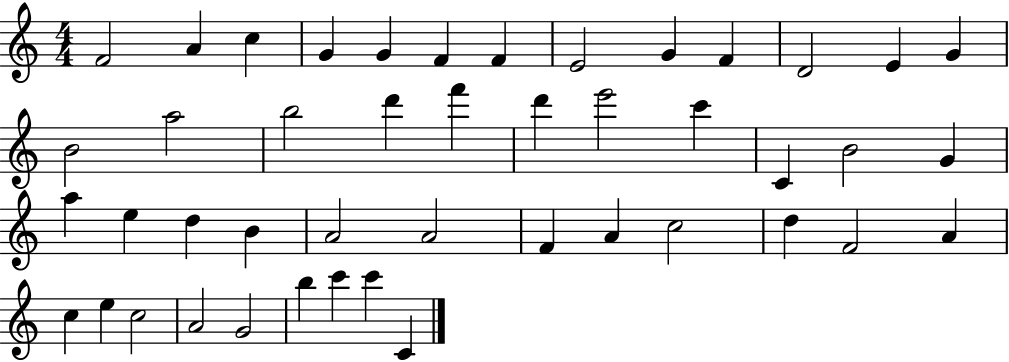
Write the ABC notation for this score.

X:1
T:
M:4/4
L:1/8
K:C
F4 A2 c2 | G2 G2 F2 F2 | E4 G2 F2 | D4 E2 G2 |
B4 a4 | b4 d'2 f'2 | d'2 e'4 c'2 | C2 B4 G2 |
a2 e2 d2 B2 | A4 A4 | F2 A2 c4 | d2 F4 A2 |
c2 e2 c4 | A4 G4 | b2 c'2 c'2 C2 |]